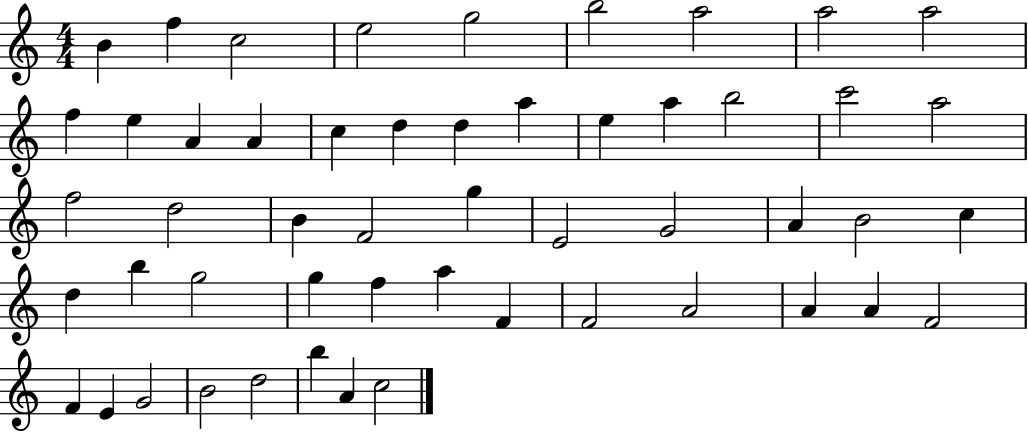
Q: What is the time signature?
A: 4/4